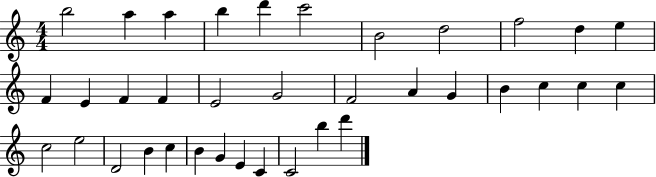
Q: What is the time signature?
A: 4/4